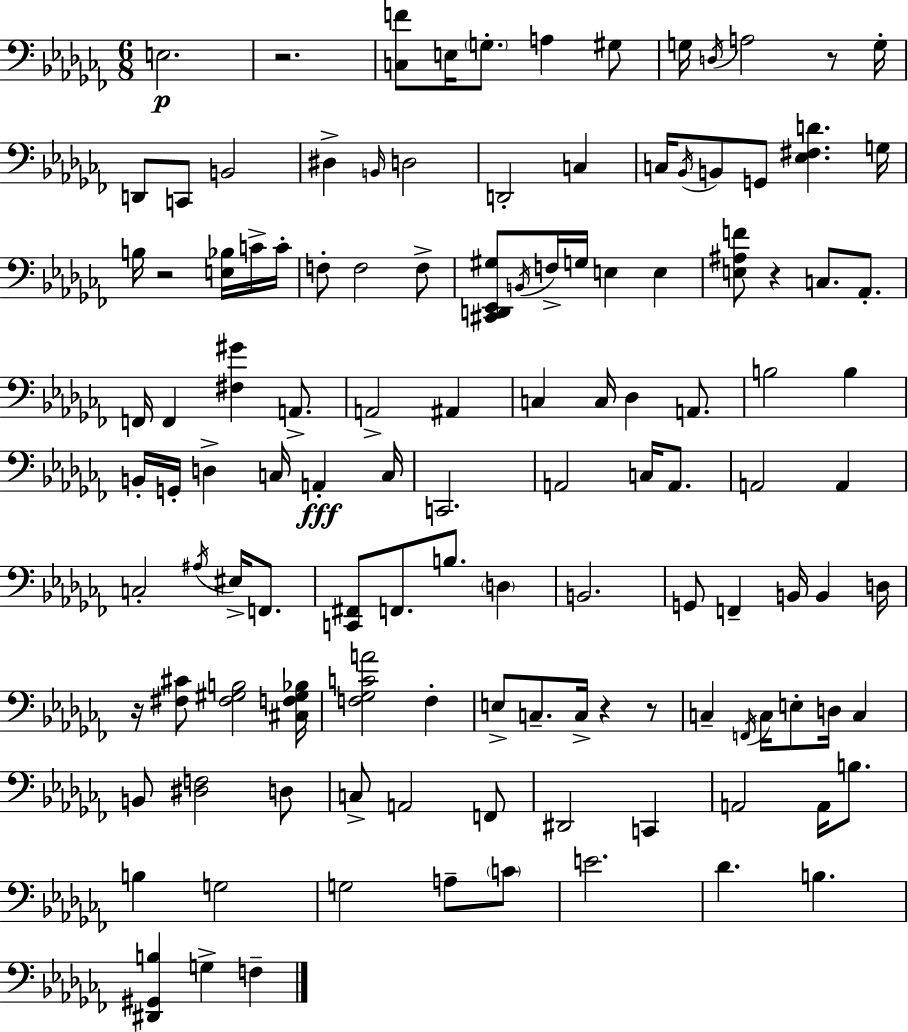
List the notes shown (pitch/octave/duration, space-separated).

E3/h. R/h. [C3,F4]/e E3/s G3/e. A3/q G#3/e G3/s {D3/s} A3/h R/e G3/s D2/e C2/e B2/h D#3/q {B2/s} D3/h D2/h C3/q C3/s {Bb2/s} B2/e G2/e [Eb3,F#3,D4]/q. G3/s B3/s R/h [E3,Bb3]/s C4/s C4/s F3/e F3/h F3/e [C#2,D2,Eb2,G#3]/e {B2/s} F3/s G3/s E3/q E3/q [E3,A#3,F4]/e R/q C3/e. Ab2/e. F2/s F2/q [F#3,G#4]/q A2/e. A2/h A#2/q C3/q C3/s Db3/q A2/e. B3/h B3/q B2/s G2/s D3/q C3/s A2/q C3/s C2/h. A2/h C3/s A2/e. A2/h A2/q C3/h {A#3/s} E#3/s F2/e. [C2,F#2]/e F2/e. B3/e. D3/q B2/h. G2/e F2/q B2/s B2/q D3/s R/s [F#3,C#4]/e [F#3,G#3,B3]/h [C#3,F3,G#3,Bb3]/s [F3,Gb3,C4,A4]/h F3/q E3/e C3/e. C3/s R/q R/e C3/q {F2/s} C3/s E3/e D3/s C3/q B2/e [D#3,F3]/h D3/e C3/e A2/h F2/e D#2/h C2/q A2/h A2/s B3/e. B3/q G3/h G3/h A3/e C4/e E4/h. Db4/q. B3/q. [D#2,G#2,B3]/q G3/q F3/q